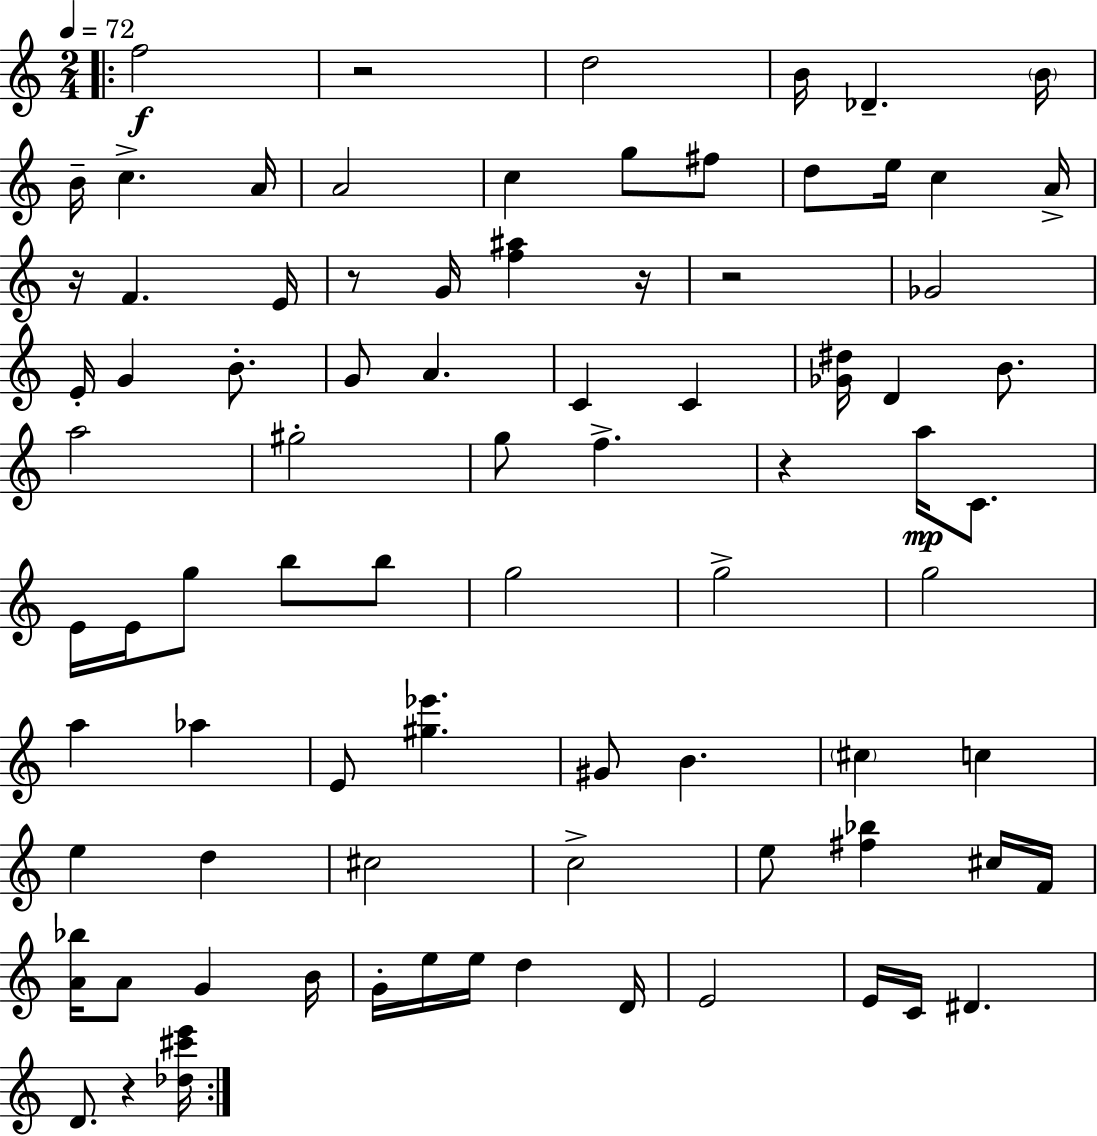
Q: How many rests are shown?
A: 7